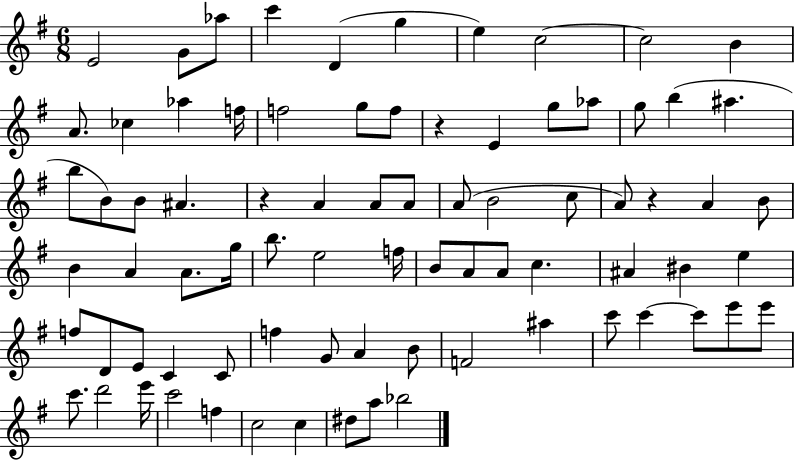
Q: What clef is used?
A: treble